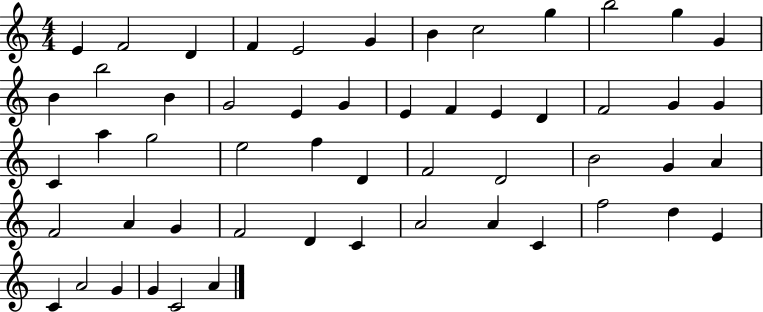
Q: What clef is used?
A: treble